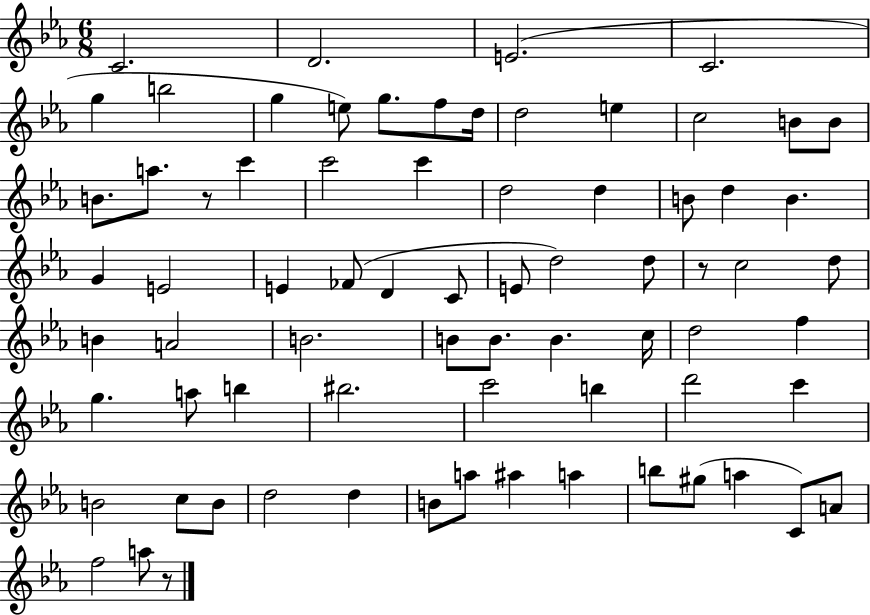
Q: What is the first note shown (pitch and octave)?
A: C4